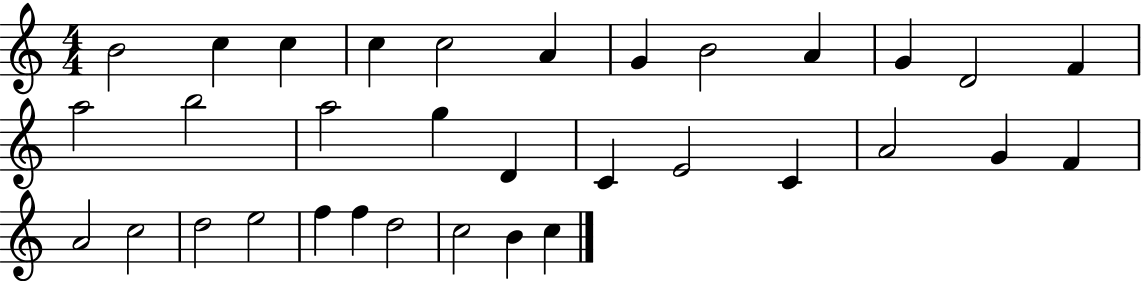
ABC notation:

X:1
T:
M:4/4
L:1/8
K:C
B4 c2 c2 | c2 c4 A2 | G2 B4 A2 | G2 D4 F2 |
a4 b4 | a4 g2 D2 | C2 E4 C2 | A4 G2 F2 |
A4 c4 | d4 e4 | f2 f2 d4 | c4 B2 c2 |]